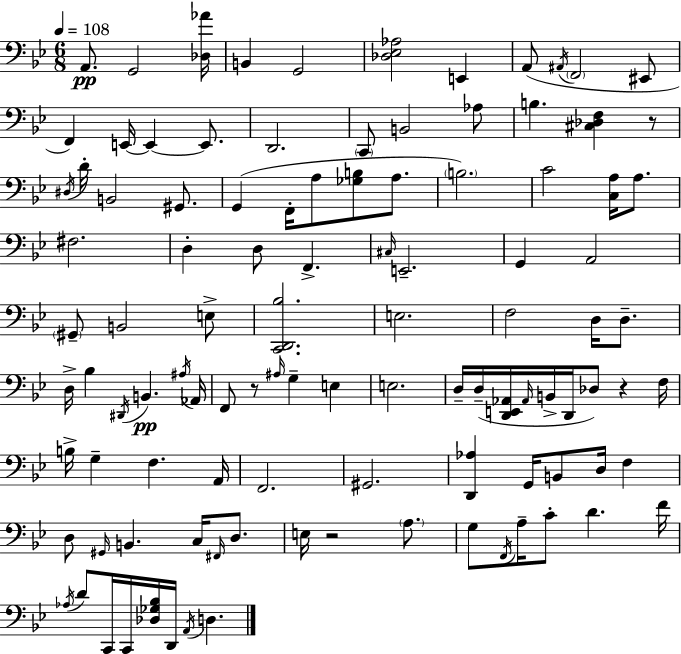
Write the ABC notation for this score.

X:1
T:
M:6/8
L:1/8
Q:1/4=108
K:Gm clef=bass
!pp!A,,3/2 G,,4 [_D,_A]/2 | =B,,2 G,,4 | [_D,E,_A,]4 =E,,2 | (A,, {/^A,,/2} F,,4 ^E,, |
F,,2) =E,,/2- =E,,2- =E,,3/2 | D,,6 | C,, =B,,4 _A, | =B,3 [^C,_D,F,]2 z |
{/^D,/2} .=D/2 =B,,4 ^G,,3/2 | (G,,2 .F,,/2 A, [_G,=B,] A,3/2 | =B,6) | C4 [C,A,]/2 A,3/2 |
^F,6 | .D,2 D, !accent!F,,3 | {^C,/2} !tenuto!=E,,6 | G,,2 A,,4 |
!tenuto!^G,, =B,,4 !accent!=E, | [C,,D,,B,]6 | =E,6 | F,4 D,/2 !tenuto!D,3/2 |
!accent!D,/2 B,2 {/^D,,/2} !pp!=B,,3 {/^A,/2} _A,,/2 | F,, z {^A,/2} !tenuto!G,2 =E,2 | =E,6 | !tenuto!D,/2 (!tenuto!D,/2 [D,,=E,,_A,,]/2 {_A,,/2} !accent!=B,,/2 D,,/2 _D,) z2 F,/2 |
!accent!=B,/2 !tenuto!G,2 F,3 A,,/2 | F,,6 | ^G,,6 | [D,,_A,]2 G,,/2 =B,, D,/2 F,2 |
D, {^G,,/2} =B,,3 C,/2 {^F,,/2} D,3/2 | =E,/2 z4 A,3/2 | G, {/F,,/2} !tenuto!A,/2 .C D3 F/2 | {/_A,/2} D C,,/2 C,,/2 [_D,_G,B,]/2 =D,,/2 {/=A,,/2} =D,3 |]